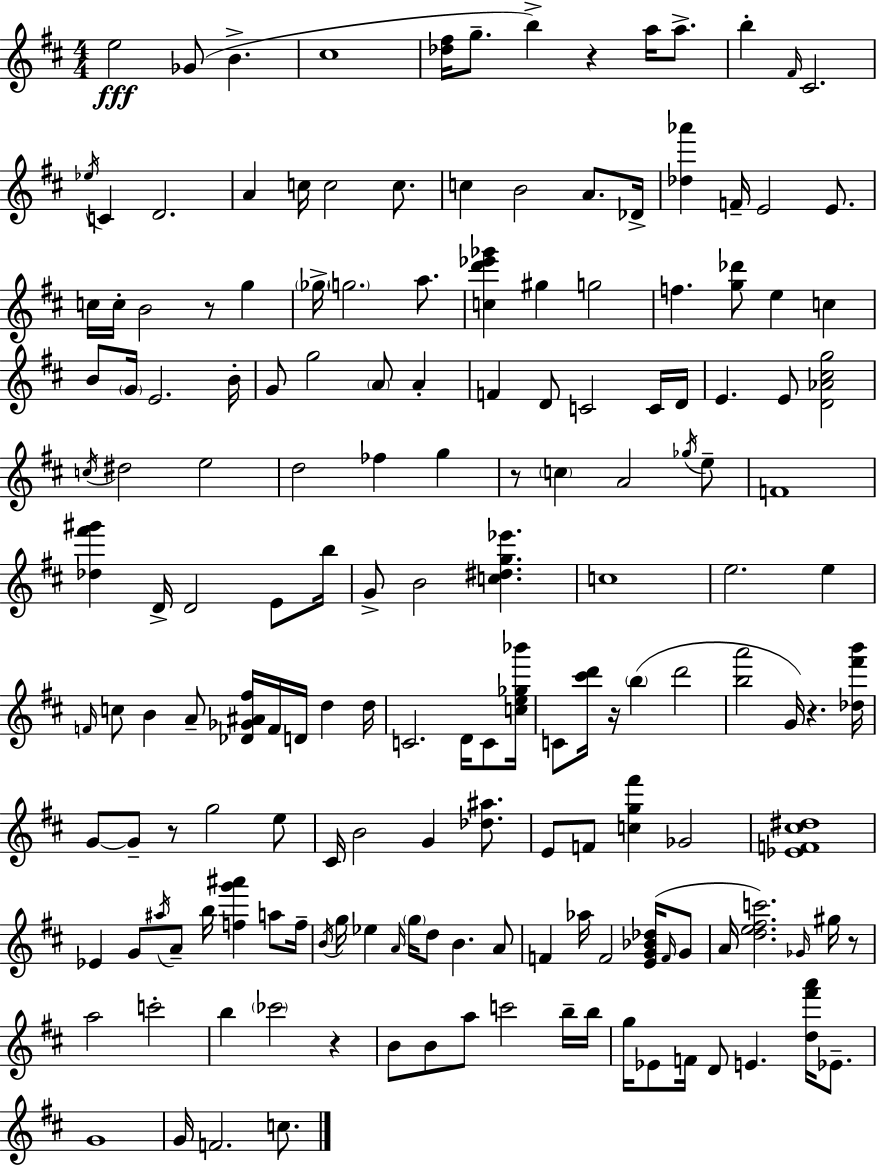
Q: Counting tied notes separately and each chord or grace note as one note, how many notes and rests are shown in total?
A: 167